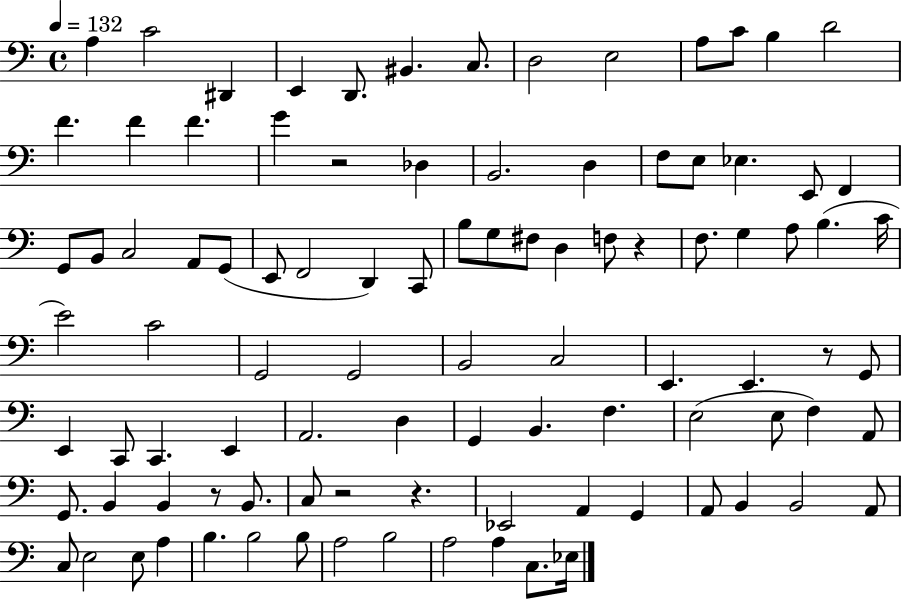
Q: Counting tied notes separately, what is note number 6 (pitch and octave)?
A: B#2